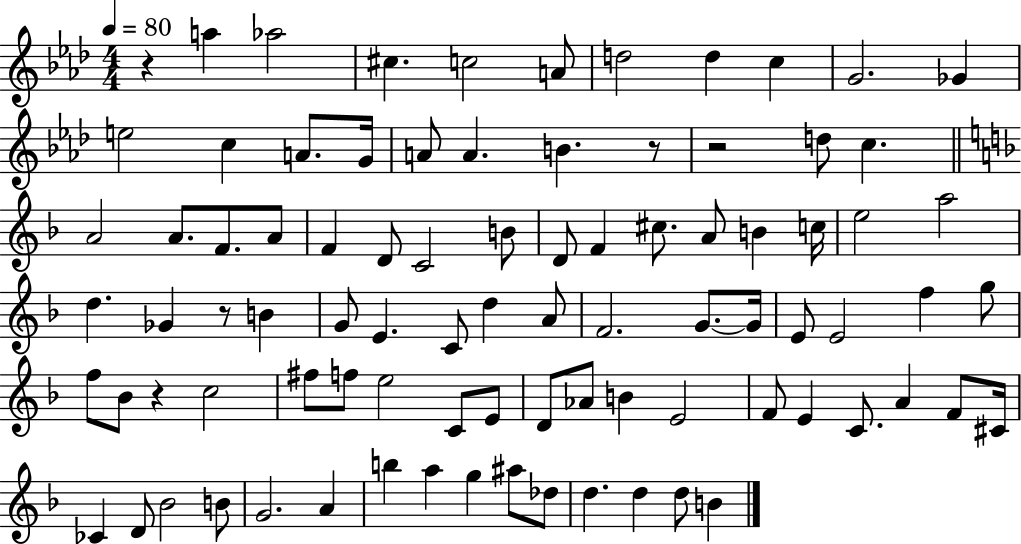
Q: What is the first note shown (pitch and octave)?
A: A5